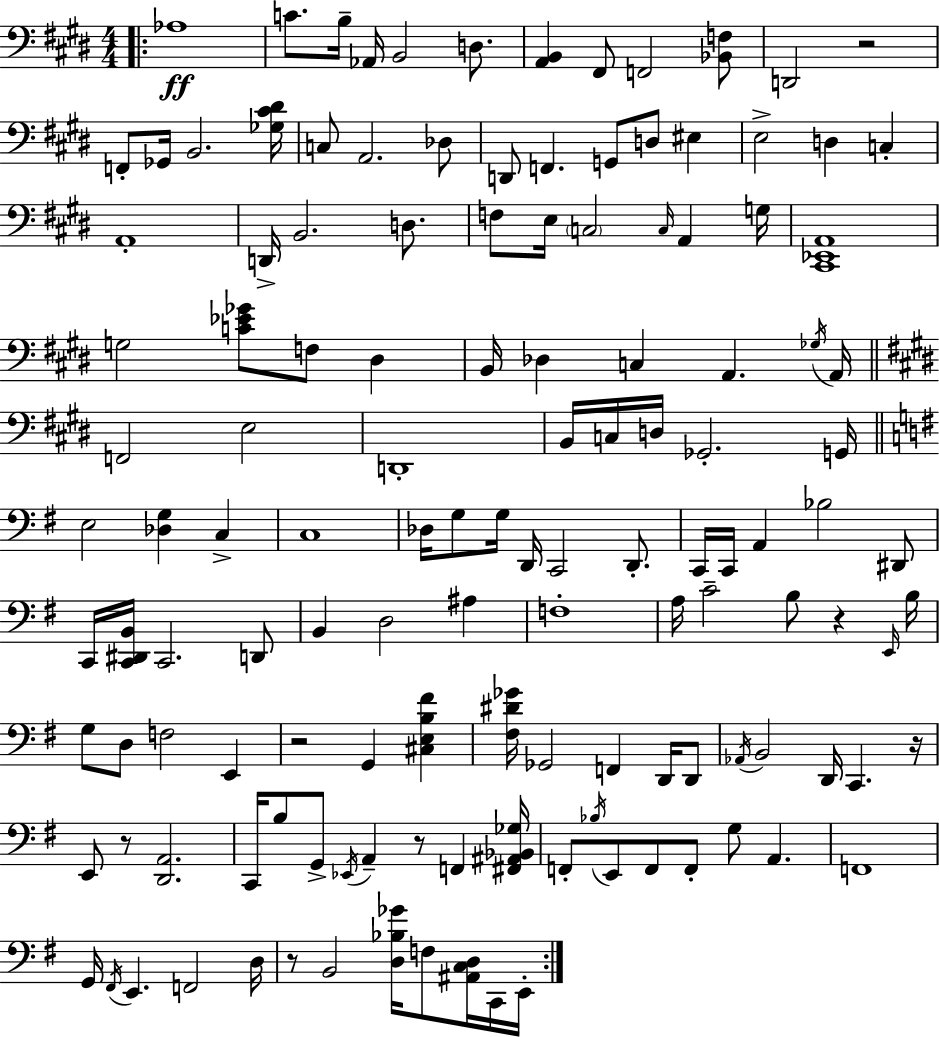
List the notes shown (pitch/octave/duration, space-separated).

Ab3/w C4/e. B3/s Ab2/s B2/h D3/e. [A2,B2]/q F#2/e F2/h [Bb2,F3]/e D2/h R/h F2/e Gb2/s B2/h. [Gb3,C#4,D#4]/s C3/e A2/h. Db3/e D2/e F2/q. G2/e D3/e E#3/q E3/h D3/q C3/q A2/w D2/s B2/h. D3/e. F3/e E3/s C3/h {C3/s} A2/q G3/s [C#2,Eb2,A2]/w G3/h [C4,Eb4,Gb4]/e F3/e D#3/q B2/s Db3/q C3/q A2/q. {Gb3/s} A2/s F2/h E3/h D2/w B2/s C3/s D3/s Gb2/h. G2/s E3/h [Db3,G3]/q C3/q C3/w Db3/s G3/e G3/s D2/s C2/h D2/e. C2/s C2/s A2/q Bb3/h D#2/e C2/s [C2,D#2,B2]/s C2/h. D2/e B2/q D3/h A#3/q F3/w A3/s C4/h B3/e R/q {E2/s} B3/s G3/e D3/e F3/h E2/q R/h G2/q [C#3,E3,B3,F#4]/q [F#3,D#4,Gb4]/s Gb2/h F2/q D2/s D2/e {Ab2/s} B2/h D2/s C2/q. R/s E2/e R/e [D2,A2]/h. C2/s B3/e G2/e {Eb2/s} A2/q R/e F2/q [F#2,A#2,Bb2,Gb3]/s F2/e {Bb3/s} E2/e F2/e F2/e G3/e A2/q. F2/w G2/s {F#2/s} E2/q. F2/h D3/s R/e B2/h [D3,Bb3,Gb4]/s F3/e [A#2,C3,D3]/s C2/s E2/s